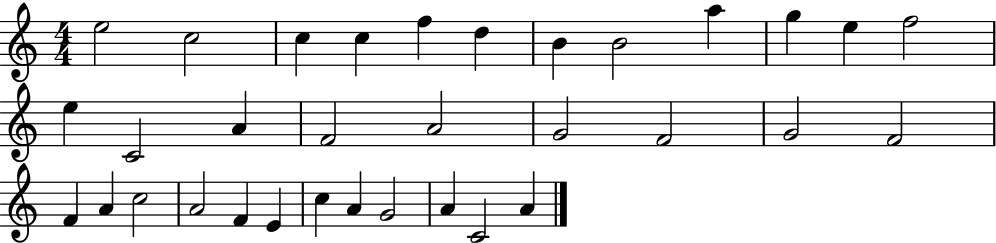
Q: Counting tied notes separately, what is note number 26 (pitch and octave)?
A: F4